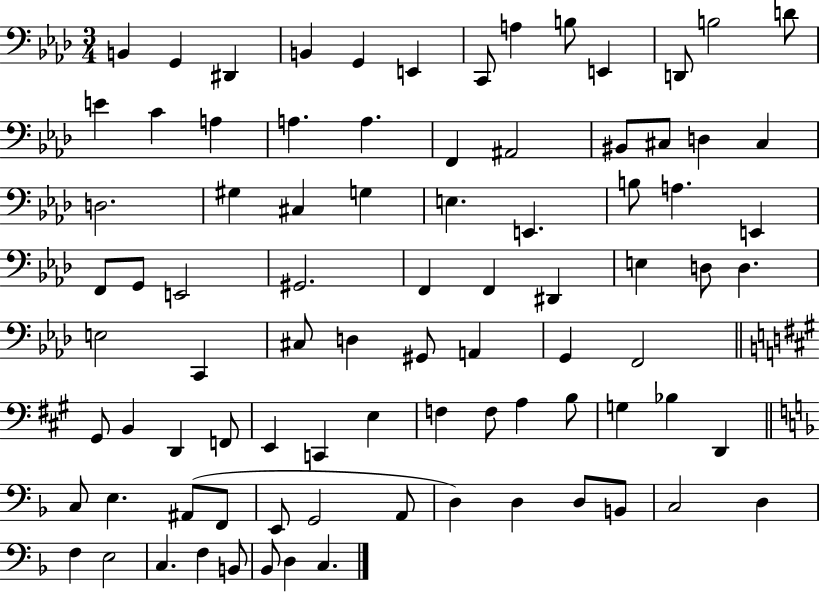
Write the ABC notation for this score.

X:1
T:
M:3/4
L:1/8
K:Ab clef=bass
=B,,2 G,,2 ^D,,2 | =B,,2 G,,2 =E,,2 | C,, =A,2 =B, =E,,2 | =D,, =B,4 =D |
=E2 C2 =A,2 | =A,3 =A,3 | F,,2 ^A,,4 | ^B,, ^C, =D,2 ^C,2 |
=D,6 | ^G,2 ^C,2 =G,2 | =E,3 =E,,3 | =B, =A,3 =E,,2 |
F,, G,, =E,,4 | ^G,,6 | F,,2 F,,2 ^D,,2 | =E,2 =D, =D,3 |
=E,4 C,,2 | ^C, =D,2 ^G,, =A,,2 | G,,2 F,,4 ||
K:A clef=bass
G,, B,,2 D,,2 =F,, | E,,2 =C,,2 E,2 | =F,2 =F, A,2 B, | =G,2 _B,2 D,,2 ||
K:F clef=bass
C, E,3 (^A,, F,, | E,, G,,4 A,, | D,2) D,2 D, =B,, | C,4 D,2 |
F,2 E,4 | C,3 F,2 =B,, | B,, D,2 C,3 |]